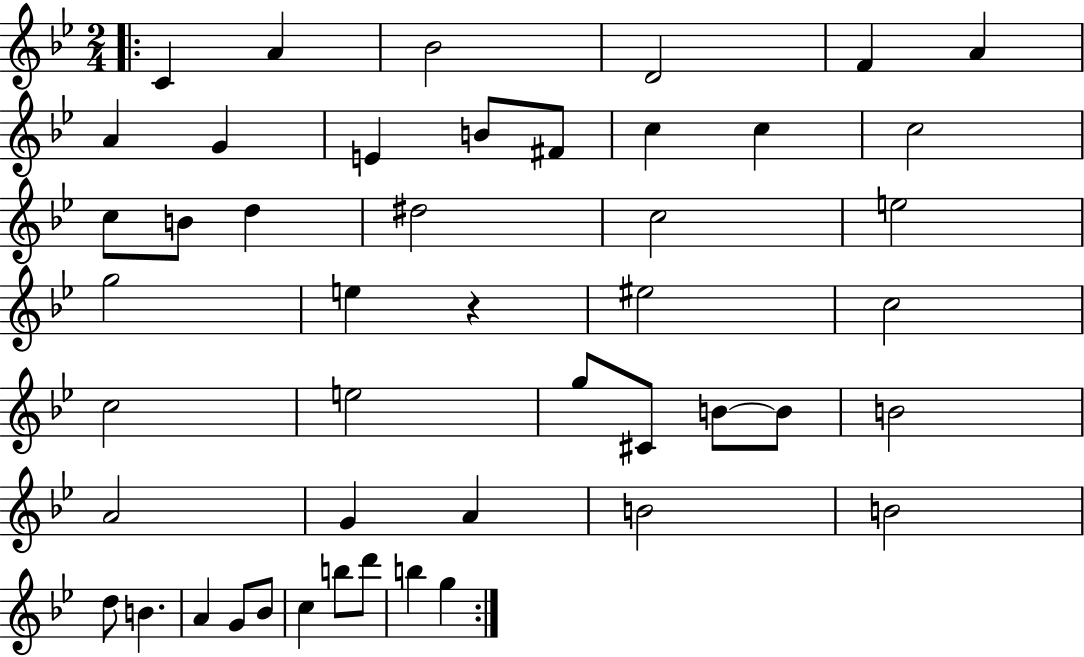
{
  \clef treble
  \numericTimeSignature
  \time 2/4
  \key bes \major
  \repeat volta 2 { \bar ".|:" c'4 a'4 | bes'2 | d'2 | f'4 a'4 | \break a'4 g'4 | e'4 b'8 fis'8 | c''4 c''4 | c''2 | \break c''8 b'8 d''4 | dis''2 | c''2 | e''2 | \break g''2 | e''4 r4 | eis''2 | c''2 | \break c''2 | e''2 | g''8 cis'8 b'8~ b'8 | b'2 | \break a'2 | g'4 a'4 | b'2 | b'2 | \break d''8 b'4. | a'4 g'8 bes'8 | c''4 b''8 d'''8 | b''4 g''4 | \break }
}